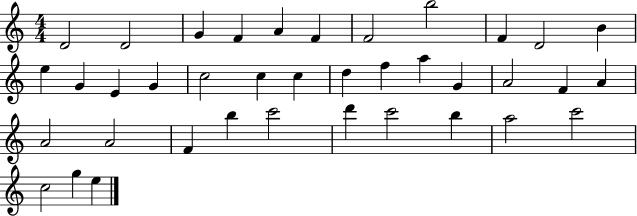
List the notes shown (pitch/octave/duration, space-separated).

D4/h D4/h G4/q F4/q A4/q F4/q F4/h B5/h F4/q D4/h B4/q E5/q G4/q E4/q G4/q C5/h C5/q C5/q D5/q F5/q A5/q G4/q A4/h F4/q A4/q A4/h A4/h F4/q B5/q C6/h D6/q C6/h B5/q A5/h C6/h C5/h G5/q E5/q